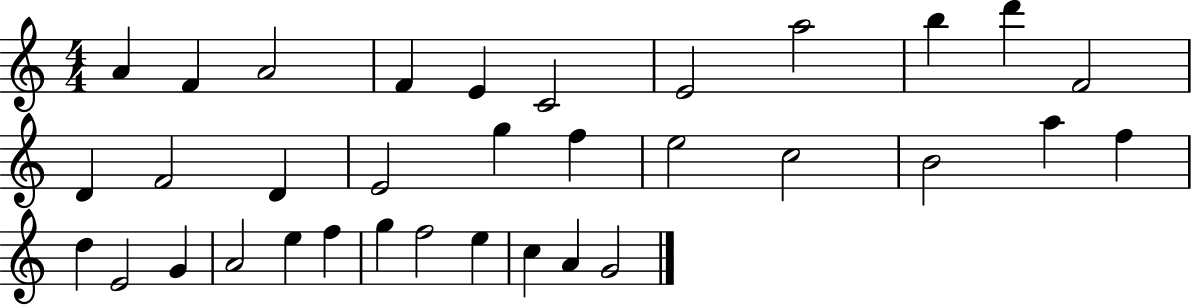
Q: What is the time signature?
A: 4/4